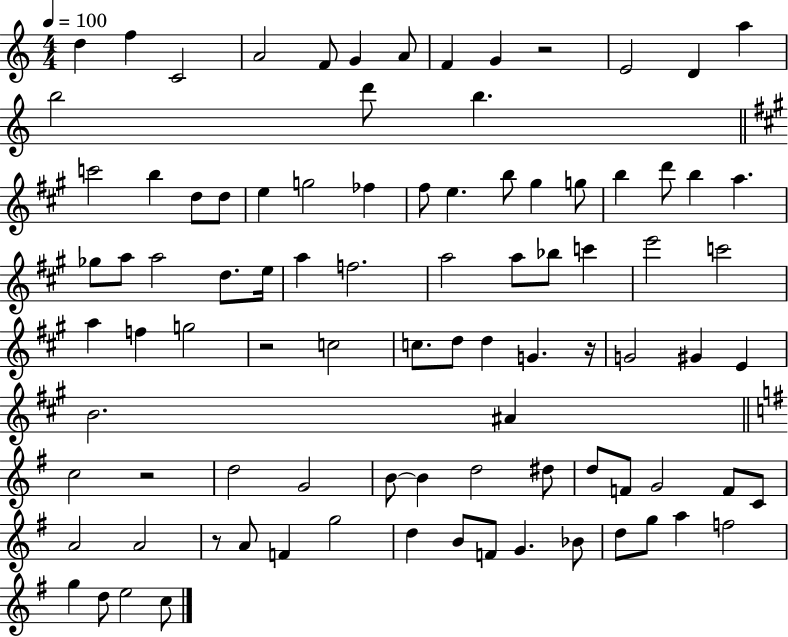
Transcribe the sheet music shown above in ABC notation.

X:1
T:
M:4/4
L:1/8
Q:1/4=100
K:C
d2 f2 C4 | A4 F G2 A | F2 G2 z4 | E4 D2 a2 |
b4 d' b3 ||
K:A
=c'4 b2 d d | e2 =g4 _f2 | f e3 b g2 =g | b2 d' b2 a3 |
_g a a4 d3/2 e/2 | a2 =f6 | a4 a _b =c'2 | e'4 =c'4 |
a2 =f2 =g4 | z4 =c4 | =c3/2 d d2 =G3 z/2 | =G4 ^G2 E2 |
B6 ^A2 ||
K:G
c4 z4 | d4 G4 | B- B2 d4 ^d | d =F G4 =F C |
A4 A4 | z A =F2 g4 | d2 B =F G3 _B | d g a2 =f4 |
g2 d e4 c |]